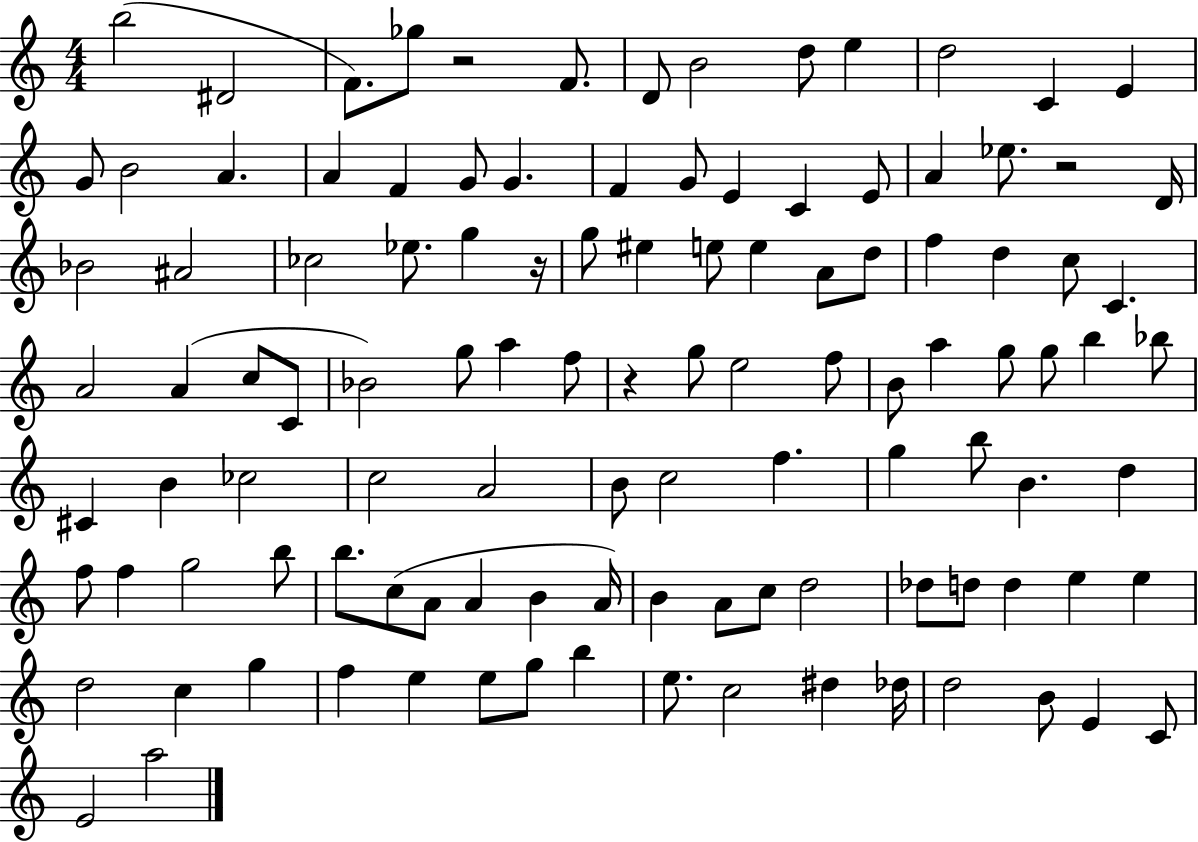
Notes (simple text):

B5/h D#4/h F4/e. Gb5/e R/h F4/e. D4/e B4/h D5/e E5/q D5/h C4/q E4/q G4/e B4/h A4/q. A4/q F4/q G4/e G4/q. F4/q G4/e E4/q C4/q E4/e A4/q Eb5/e. R/h D4/s Bb4/h A#4/h Cb5/h Eb5/e. G5/q R/s G5/e E#5/q E5/e E5/q A4/e D5/e F5/q D5/q C5/e C4/q. A4/h A4/q C5/e C4/e Bb4/h G5/e A5/q F5/e R/q G5/e E5/h F5/e B4/e A5/q G5/e G5/e B5/q Bb5/e C#4/q B4/q Cb5/h C5/h A4/h B4/e C5/h F5/q. G5/q B5/e B4/q. D5/q F5/e F5/q G5/h B5/e B5/e. C5/e A4/e A4/q B4/q A4/s B4/q A4/e C5/e D5/h Db5/e D5/e D5/q E5/q E5/q D5/h C5/q G5/q F5/q E5/q E5/e G5/e B5/q E5/e. C5/h D#5/q Db5/s D5/h B4/e E4/q C4/e E4/h A5/h